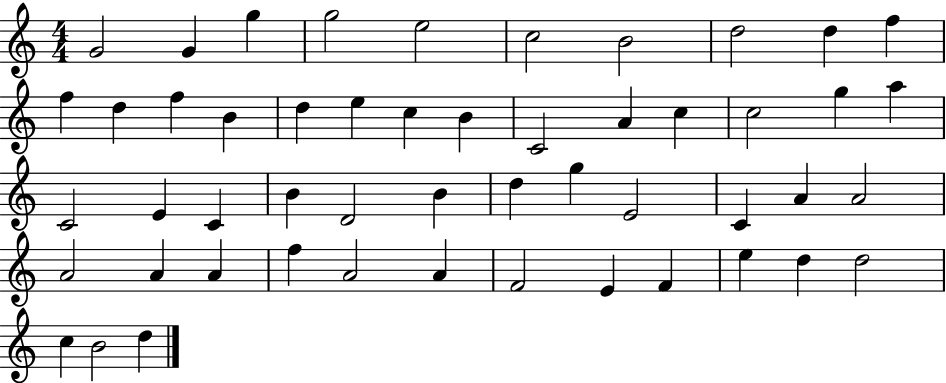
G4/h G4/q G5/q G5/h E5/h C5/h B4/h D5/h D5/q F5/q F5/q D5/q F5/q B4/q D5/q E5/q C5/q B4/q C4/h A4/q C5/q C5/h G5/q A5/q C4/h E4/q C4/q B4/q D4/h B4/q D5/q G5/q E4/h C4/q A4/q A4/h A4/h A4/q A4/q F5/q A4/h A4/q F4/h E4/q F4/q E5/q D5/q D5/h C5/q B4/h D5/q